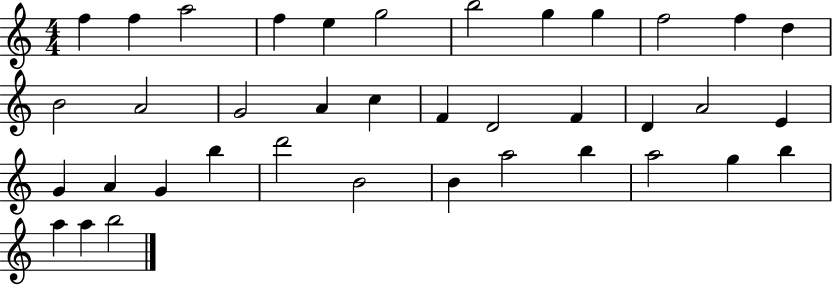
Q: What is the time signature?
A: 4/4